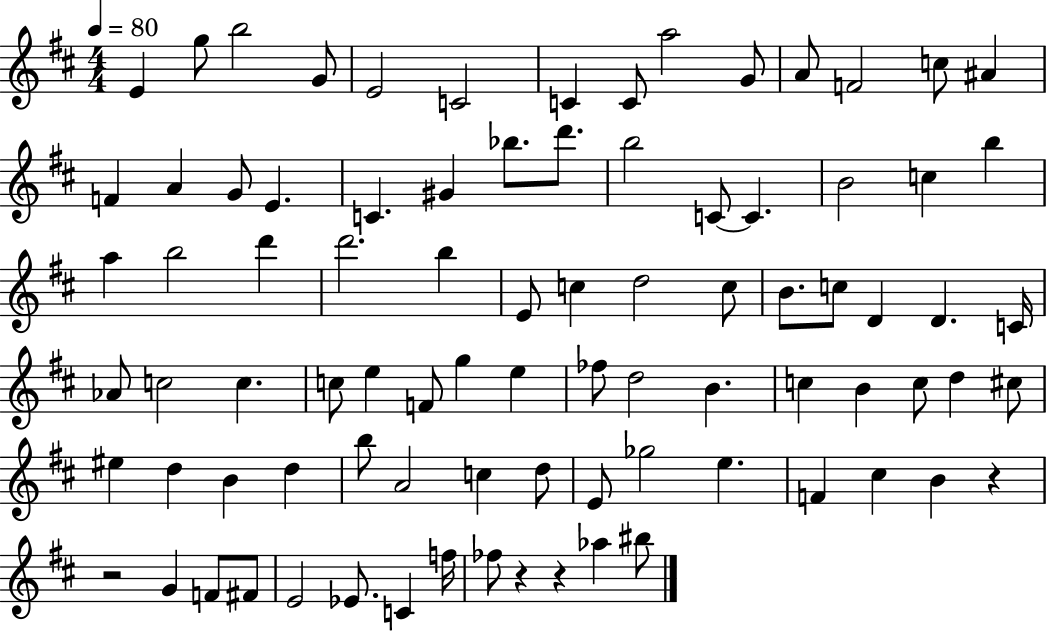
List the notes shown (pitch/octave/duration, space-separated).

E4/q G5/e B5/h G4/e E4/h C4/h C4/q C4/e A5/h G4/e A4/e F4/h C5/e A#4/q F4/q A4/q G4/e E4/q. C4/q. G#4/q Bb5/e. D6/e. B5/h C4/e C4/q. B4/h C5/q B5/q A5/q B5/h D6/q D6/h. B5/q E4/e C5/q D5/h C5/e B4/e. C5/e D4/q D4/q. C4/s Ab4/e C5/h C5/q. C5/e E5/q F4/e G5/q E5/q Fb5/e D5/h B4/q. C5/q B4/q C5/e D5/q C#5/e E#5/q D5/q B4/q D5/q B5/e A4/h C5/q D5/e E4/e Gb5/h E5/q. F4/q C#5/q B4/q R/q R/h G4/q F4/e F#4/e E4/h Eb4/e. C4/q F5/s Fb5/e R/q R/q Ab5/q B#5/e